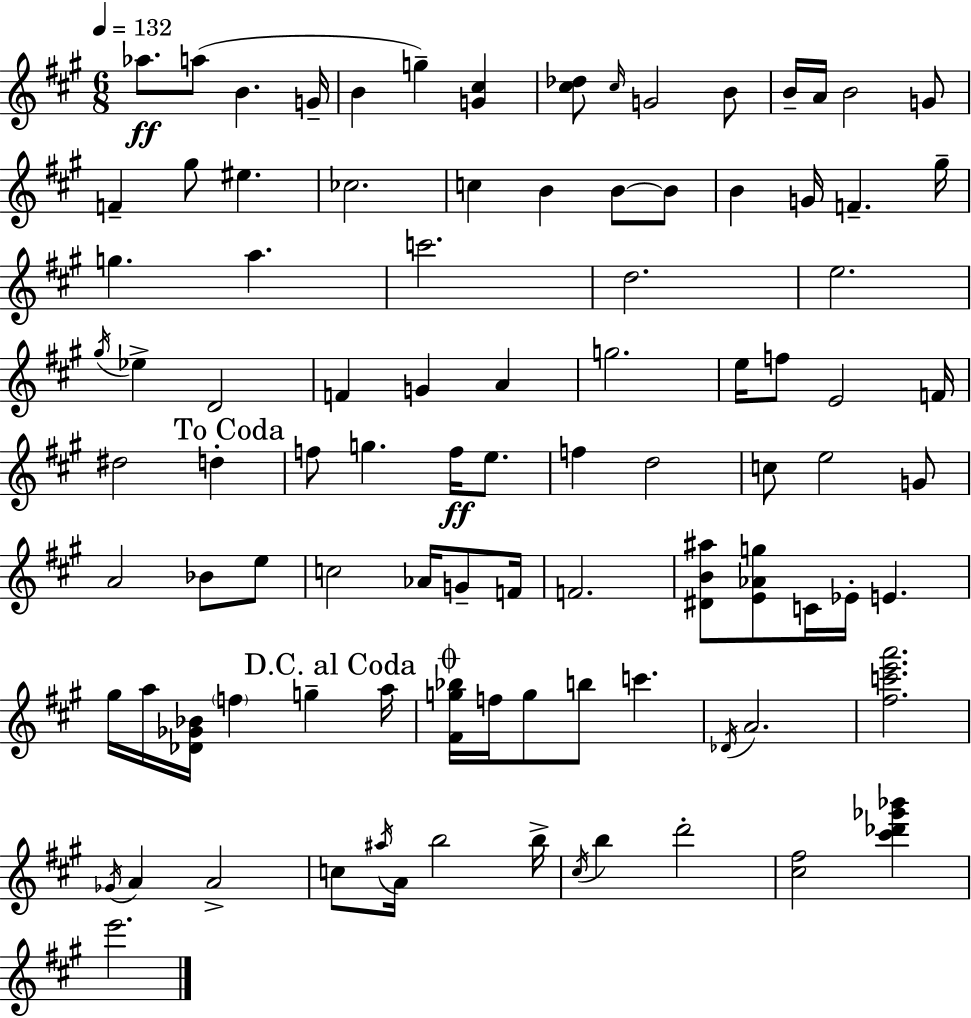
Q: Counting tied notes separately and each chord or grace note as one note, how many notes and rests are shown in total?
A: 95